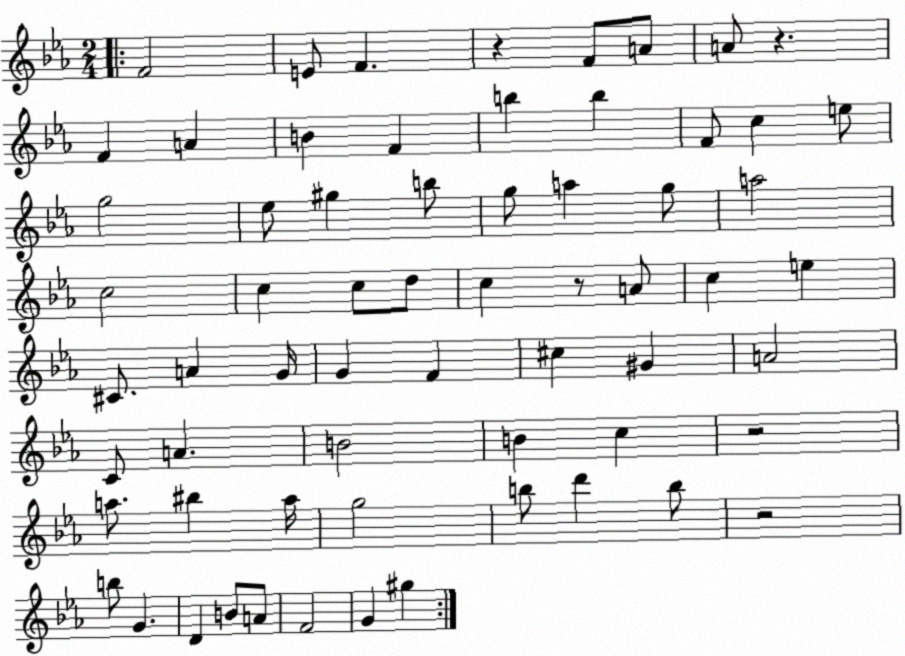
X:1
T:
M:2/4
L:1/8
K:Eb
|: F4 | =E F3 | z2 F =A | =A z3 |
F2 =A2 | =B2 F2 | =b2 =b2 | F c2 =e |
g4 | e ^g2 =b | g =a2 g | =a4 |
c4 | c2 c d | c2 z =A | c2 =e2 |
^C3/2 =A2 G/2 | G2 F2 | ^c2 ^G2 | =A4 |
C =A3 | =B4 | =B2 c2 | z4 |
=a3/2 ^b2 =a/2 | g4 | =b d'2 =b | z4 |
=b G3 | D2 =B =A | F4 | G2 ^g2 :|